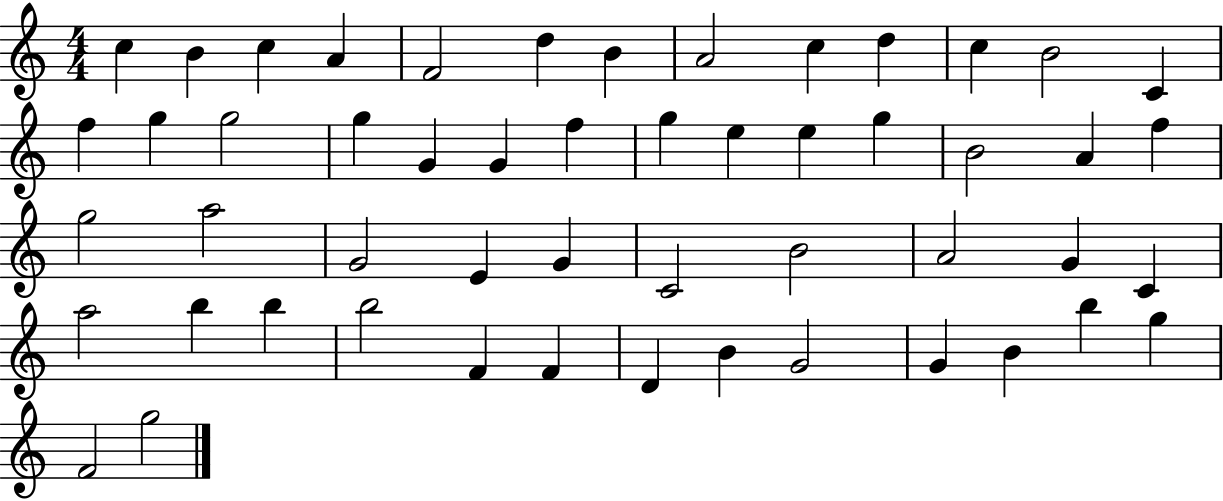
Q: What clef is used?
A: treble